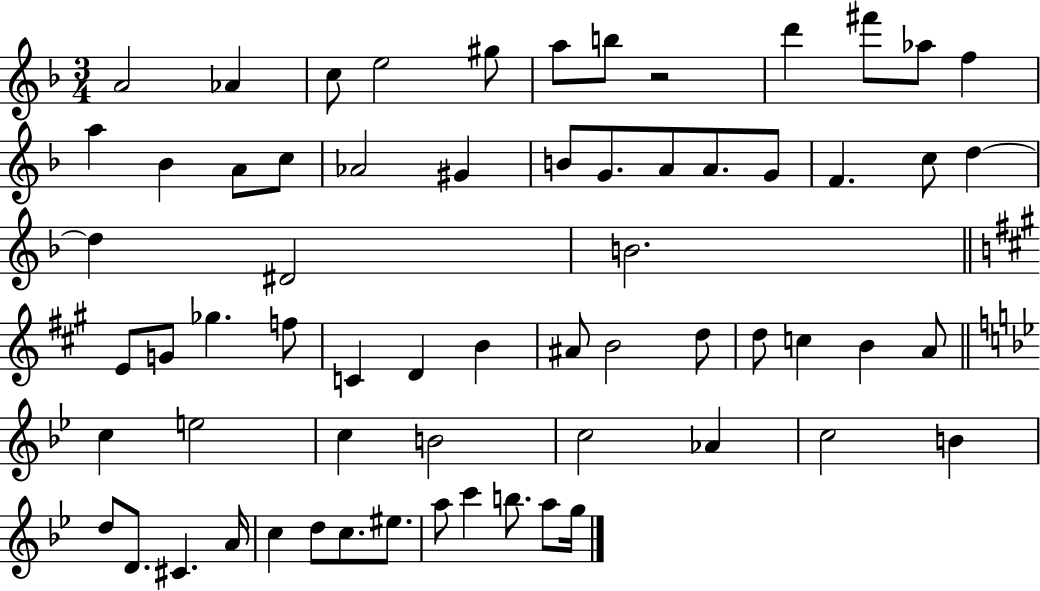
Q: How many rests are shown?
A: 1